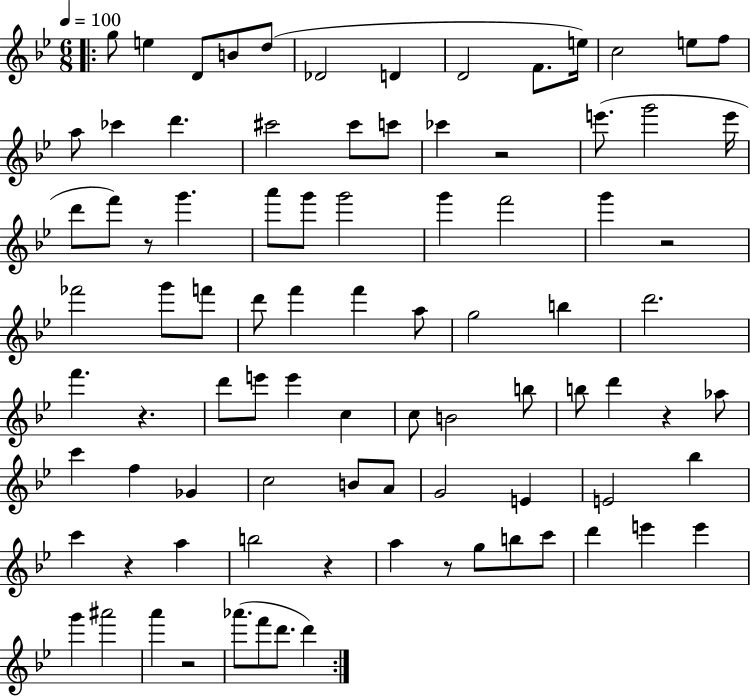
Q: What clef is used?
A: treble